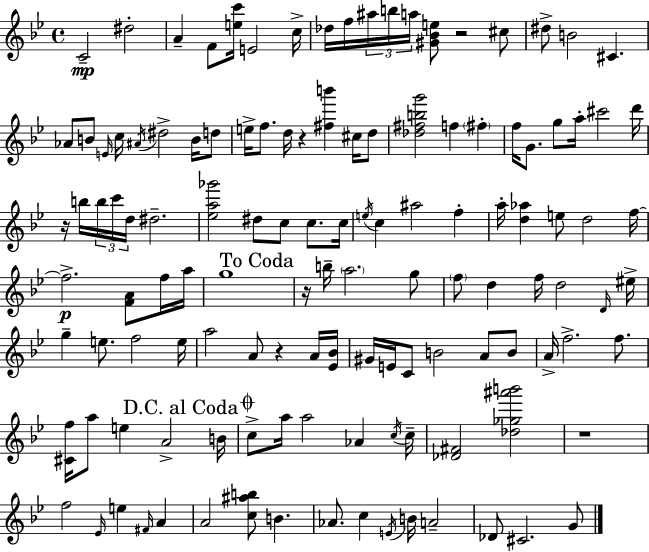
{
  \clef treble
  \time 4/4
  \defaultTimeSignature
  \key bes \major
  c'2--\mp dis''2-. | a'4-- f'8 <e'' c'''>16 e'2 c''16-> | des''16 f''16 \tuplet 3/2 { ais''16 b''16 a''16 } <gis' bes' e''>8 r2 cis''8 | dis''8-> b'2 cis'4. | \break aes'8 b'8 \grace { e'16 } c''16 \acciaccatura { ais'16 } dis''2-> b'16 d''8 | e''16-> f''8. d''16 r4 <fis'' b'''>4 cis''16 d''8 | <des'' fis'' b'' g'''>2 f''4 \parenthesize fis''4-. | f''16 g'8. g''8 a''16-. cis'''2 d'''16 | \break r16 b''16 \tuplet 3/2 { b''16 c'''16 d''16 } dis''2.-- | <ees'' a'' ges'''>2 dis''8 c''8 c''8. c''16 | \acciaccatura { e''16 } c''4 ais''2 f''4-. | a''16-. <d'' aes''>4 e''8 d''2 f''16~ | \break f''2.->\p <f' a'>8 f''16 a''16 | g''1 | \once \override Score.RehearsalMark.break-visibility = #begin-of-line-invisible \once \override Score.RehearsalMark.self-alignment-X = #RIGHT \mark "To Coda" r16 b''16-- \parenthesize a''2. g''8 | \parenthesize f''8 d''4 f''16 d''2 \grace { d'16 } eis''16-> | \break g''4-- e''8. f''2 e''16 | a''2 a'8 r4 a'16 <ees' bes'>16 | gis'16 e'16 c'8 b'2 a'8 b'8 | a'16-> f''2.-> f''8. | \break <cis' f''>16 a''8 e''4 a'2-> b'16 | \once \override Score.RehearsalMark.break-visibility = #begin-of-line-invisible \once \override Score.RehearsalMark.self-alignment-X = #RIGHT \mark "D.C. al Coda" <>^\markup { \musicglyph "scripts.coda" } c''8-> a''16 a''2 aes'4 \acciaccatura { c''16 } c''16-- | <des' fis'>2 <des'' ges'' ais''' b'''>2 | r1 | \break f''2 \grace { ees'16 } e''4 \grace { fis'16 } a'4 | a'2 <c'' ais'' b''>8 b'4. | aes'8. c''4 \acciaccatura { e'16 } b'16 a'2-- | des'8 cis'2. g'8 | \break \bar "|."
}